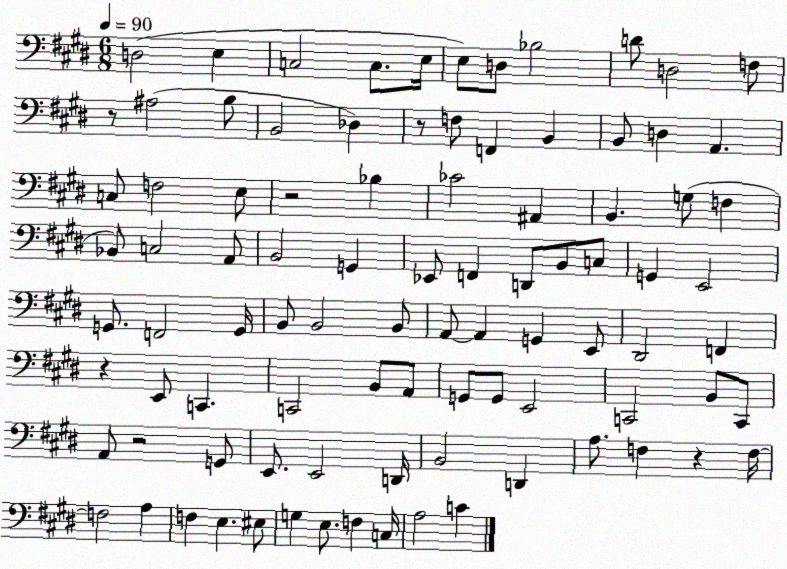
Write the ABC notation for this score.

X:1
T:
M:6/8
L:1/8
Q:1/4=90
K:E clef=bass
(=D,4 E,2 | =C,4 =C,3/2 E,/2 | E,) =D, _B,4 | =D =D,4 =F, |
z (^A,4 B, | B,,4 _D,2) | z =F, =F,,2 B,,2 | B,, =D,2 A,,3 |
=C, =F,4 E, | z4 _B,2 | _C4 ^A,,2 | B,,3 (=G, =F,2 |
_B,,) =C,4 A,, | B,,4 =G,,2 | _E,, =F,,2 =D,, B,, =C, | =G,,2 E,,4 |
=G,,3/2 =F,,4 =G,,/2 | B,, B,,4 B,, | A,,- A,,2 =G,,2 E,, | D,,4 =F,,2 |
z2 E,, =C,,3 | =C,,4 B,, A,, | =G,, =G,, E,,4 | =C,,4 B,, =C,, |
A,, z4 =G,, | E,,3/2 E,,4 =D,,/2 | B,,4 =D,,2 | A,3/2 =F,2 z2 =F,/2- |
=F,4 A,2 | =F,2 E,3 ^E, | =G,2 E,3/2 =F,2 =C,/2 | A,4 =C2 |]